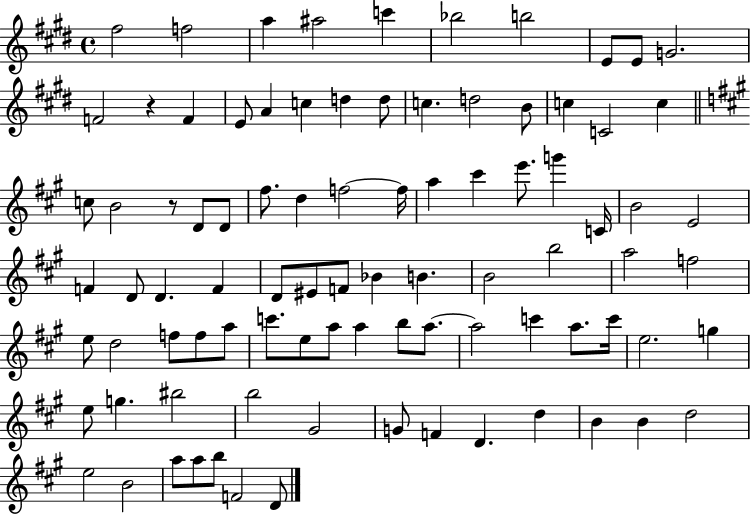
{
  \clef treble
  \time 4/4
  \defaultTimeSignature
  \key e \major
  fis''2 f''2 | a''4 ais''2 c'''4 | bes''2 b''2 | e'8 e'8 g'2. | \break f'2 r4 f'4 | e'8 a'4 c''4 d''4 d''8 | c''4. d''2 b'8 | c''4 c'2 c''4 | \break \bar "||" \break \key a \major c''8 b'2 r8 d'8 d'8 | fis''8. d''4 f''2~ f''16 | a''4 cis'''4 e'''8. g'''4 c'16 | b'2 e'2 | \break f'4 d'8 d'4. f'4 | d'8 eis'8 f'8 bes'4 b'4. | b'2 b''2 | a''2 f''2 | \break e''8 d''2 f''8 f''8 a''8 | c'''8. e''8 a''8 a''4 b''8 a''8.~ | a''2 c'''4 a''8. c'''16 | e''2. g''4 | \break e''8 g''4. bis''2 | b''2 gis'2 | g'8 f'4 d'4. d''4 | b'4 b'4 d''2 | \break e''2 b'2 | a''8 a''8 b''8 f'2 d'8 | \bar "|."
}